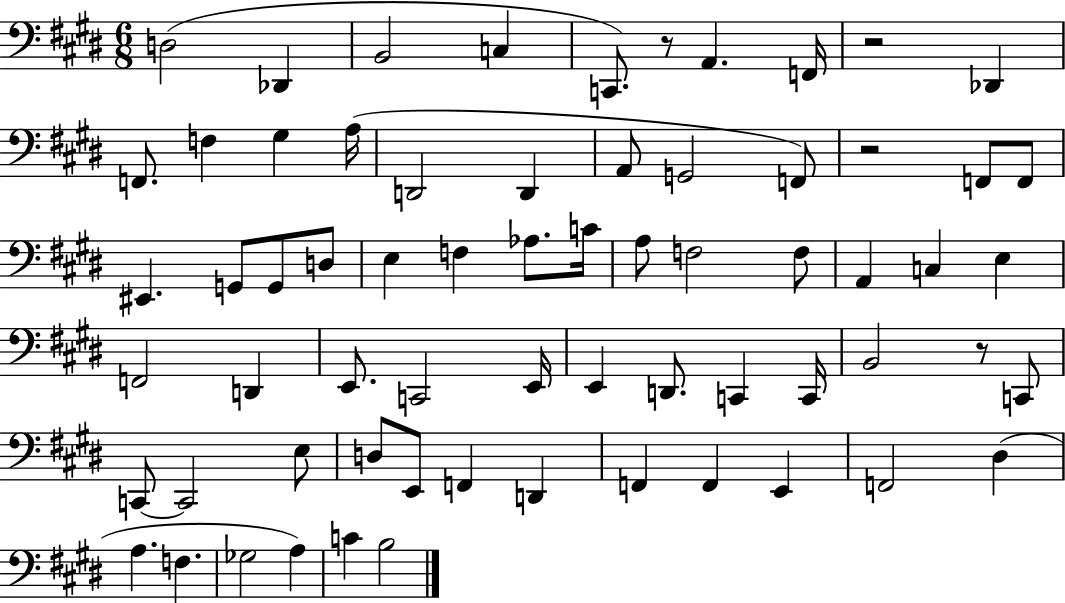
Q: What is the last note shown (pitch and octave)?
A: B3